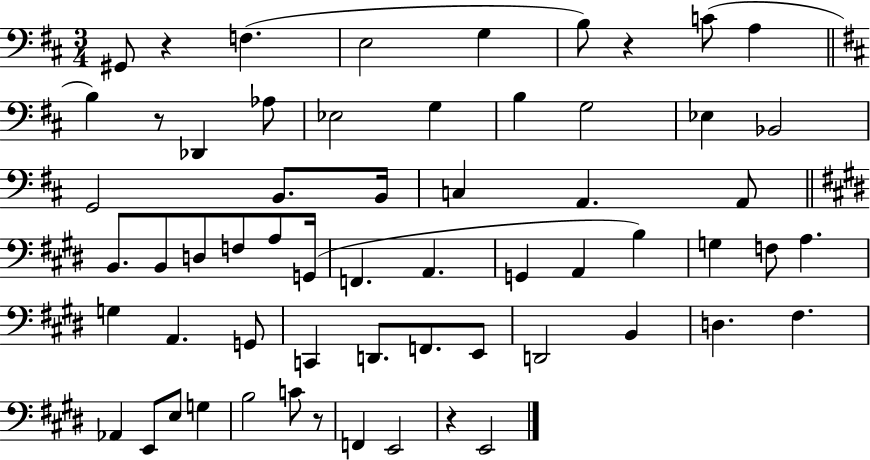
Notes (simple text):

G#2/e R/q F3/q. E3/h G3/q B3/e R/q C4/e A3/q B3/q R/e Db2/q Ab3/e Eb3/h G3/q B3/q G3/h Eb3/q Bb2/h G2/h B2/e. B2/s C3/q A2/q. A2/e B2/e. B2/e D3/e F3/e A3/e G2/s F2/q. A2/q. G2/q A2/q B3/q G3/q F3/e A3/q. G3/q A2/q. G2/e C2/q D2/e. F2/e. E2/e D2/h B2/q D3/q. F#3/q. Ab2/q E2/e E3/e G3/q B3/h C4/e R/e F2/q E2/h R/q E2/h